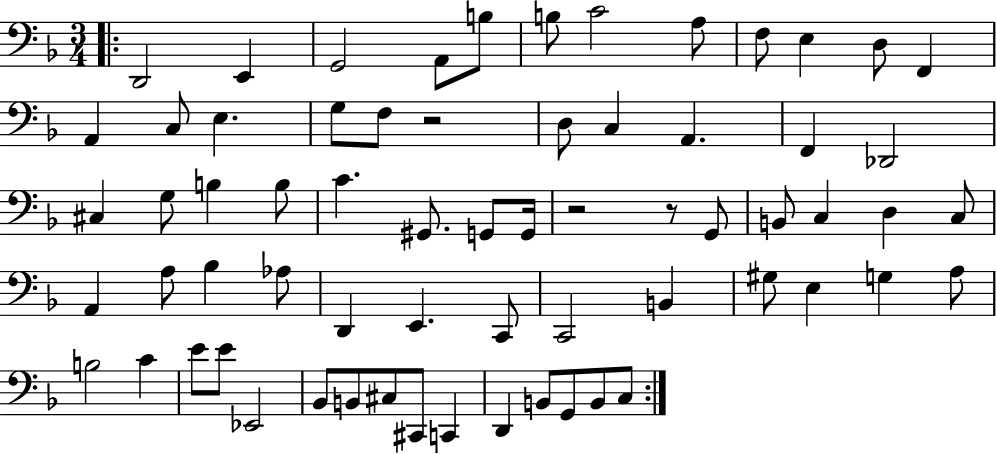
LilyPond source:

{
  \clef bass
  \numericTimeSignature
  \time 3/4
  \key f \major
  \repeat volta 2 { \bar ".|:" d,2 e,4 | g,2 a,8 b8 | b8 c'2 a8 | f8 e4 d8 f,4 | \break a,4 c8 e4. | g8 f8 r2 | d8 c4 a,4. | f,4 des,2 | \break cis4 g8 b4 b8 | c'4. gis,8. g,8 g,16 | r2 r8 g,8 | b,8 c4 d4 c8 | \break a,4 a8 bes4 aes8 | d,4 e,4. c,8 | c,2 b,4 | gis8 e4 g4 a8 | \break b2 c'4 | e'8 e'8 ees,2 | bes,8 b,8 cis8 cis,8 c,4 | d,4 b,8 g,8 b,8 c8 | \break }
}